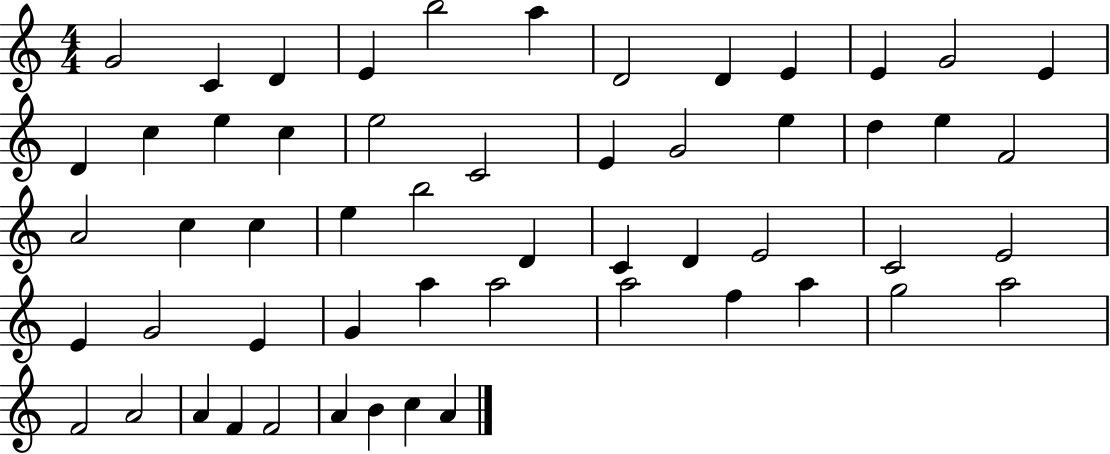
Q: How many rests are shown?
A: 0